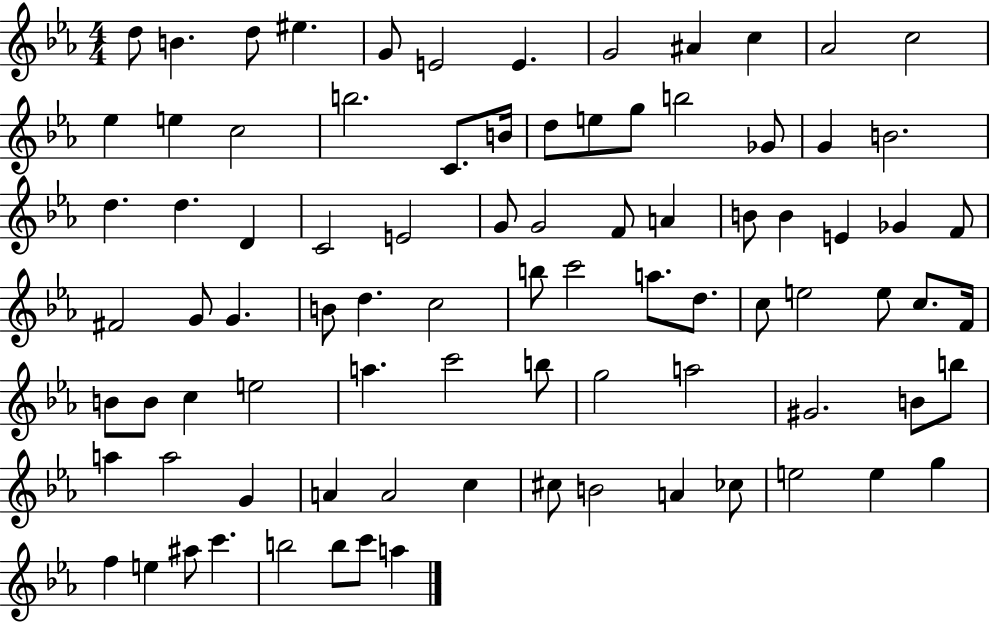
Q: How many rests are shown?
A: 0